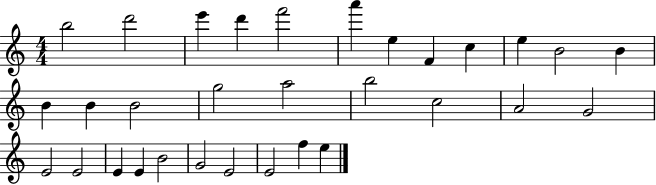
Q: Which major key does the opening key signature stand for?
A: C major